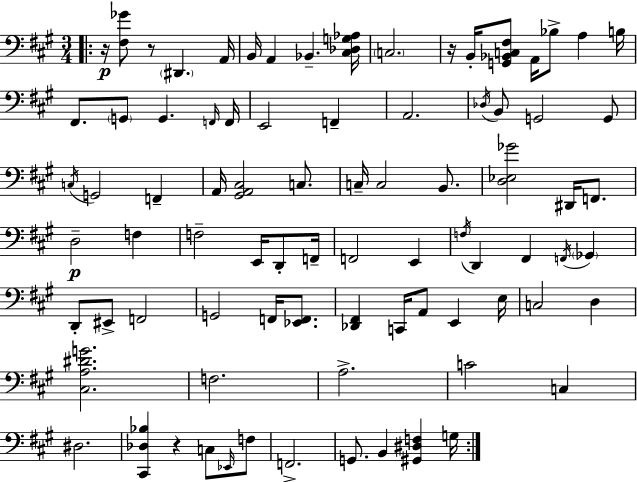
X:1
T:
M:3/4
L:1/8
K:A clef=bass
|: !p!z/2 [F,_G] z ^D,,3 A,,/2 | B,,/2 A,,2 !tenuto!_B,,3 [C,_D,=G,_A,]/2 | =C,6 | z/2 .B,,/2 [=G,,_B,,=C,F,] A,,/2 !accent!_B, A,2 =B,/2 |
F,,3/2 =G,, =G,,3 {=F,,/2} =F,,/2 | E,,4 !tenuto!=F,,2 | A,,6 | {/_D,/2} B,, =G,,4 =G,, |
{/=C,/2} =G,,4 !tenuto!=F,,2 | A,,/2 [G,,A,,C,]4 =C,3/2 | !tenuto!=C,/2 =C,4 B,,3/2 | [D,_E,_G]4 ^D,,/2 =F,,3/2 |
!p!!tenuto!D,4 =F,2 | !tenuto!=F,4 E,,/2 .D,, !tenuto!=F,,/2 | =F,,4 E,,2 | {/=F,/2} D,,2 ^F,,2 {/=F,,/2} _G,,2 |
.D,, !accent!^E,, =F,,4 | =G,,4 =F,,/2 [_E,,=F,,]3/2 | [_D,,F,,]2 =C,,/2 A,, E,,2 E,/2 | =C,4 D,2 |
[C,A,^D=G]6 | =F,6 | !accent!A,6 | =C4 =C,2 |
^D,6 | [C,,_D,_B,]2 z2 =C, {_E,,/2} =F, | !accent!=F,,6 | =G,,3/2 B,,2 [^G,,^D,=F,]2 =G,/2 :|